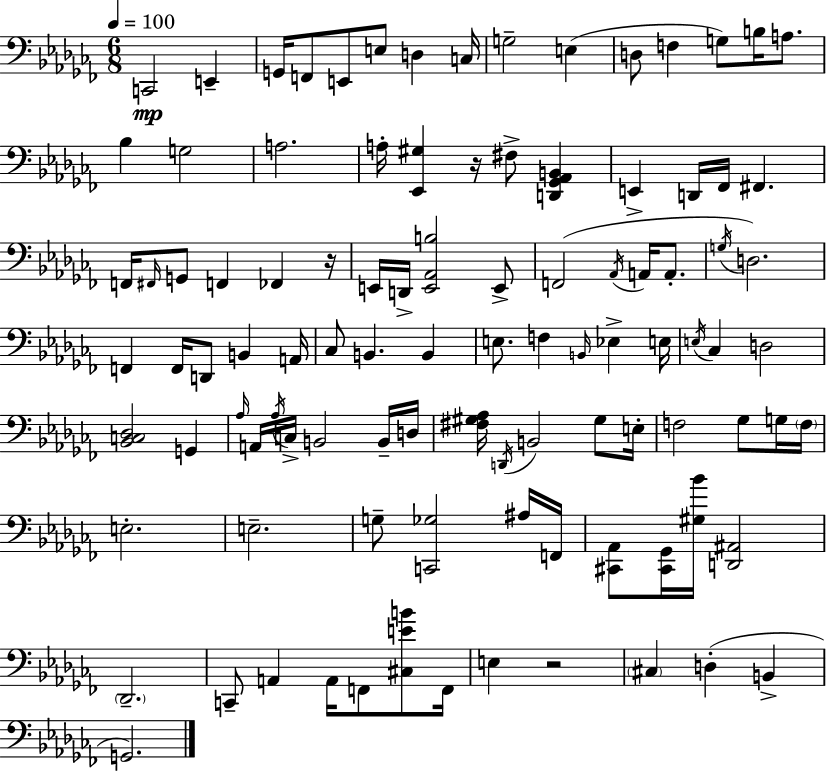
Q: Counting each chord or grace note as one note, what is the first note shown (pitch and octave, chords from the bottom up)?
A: C2